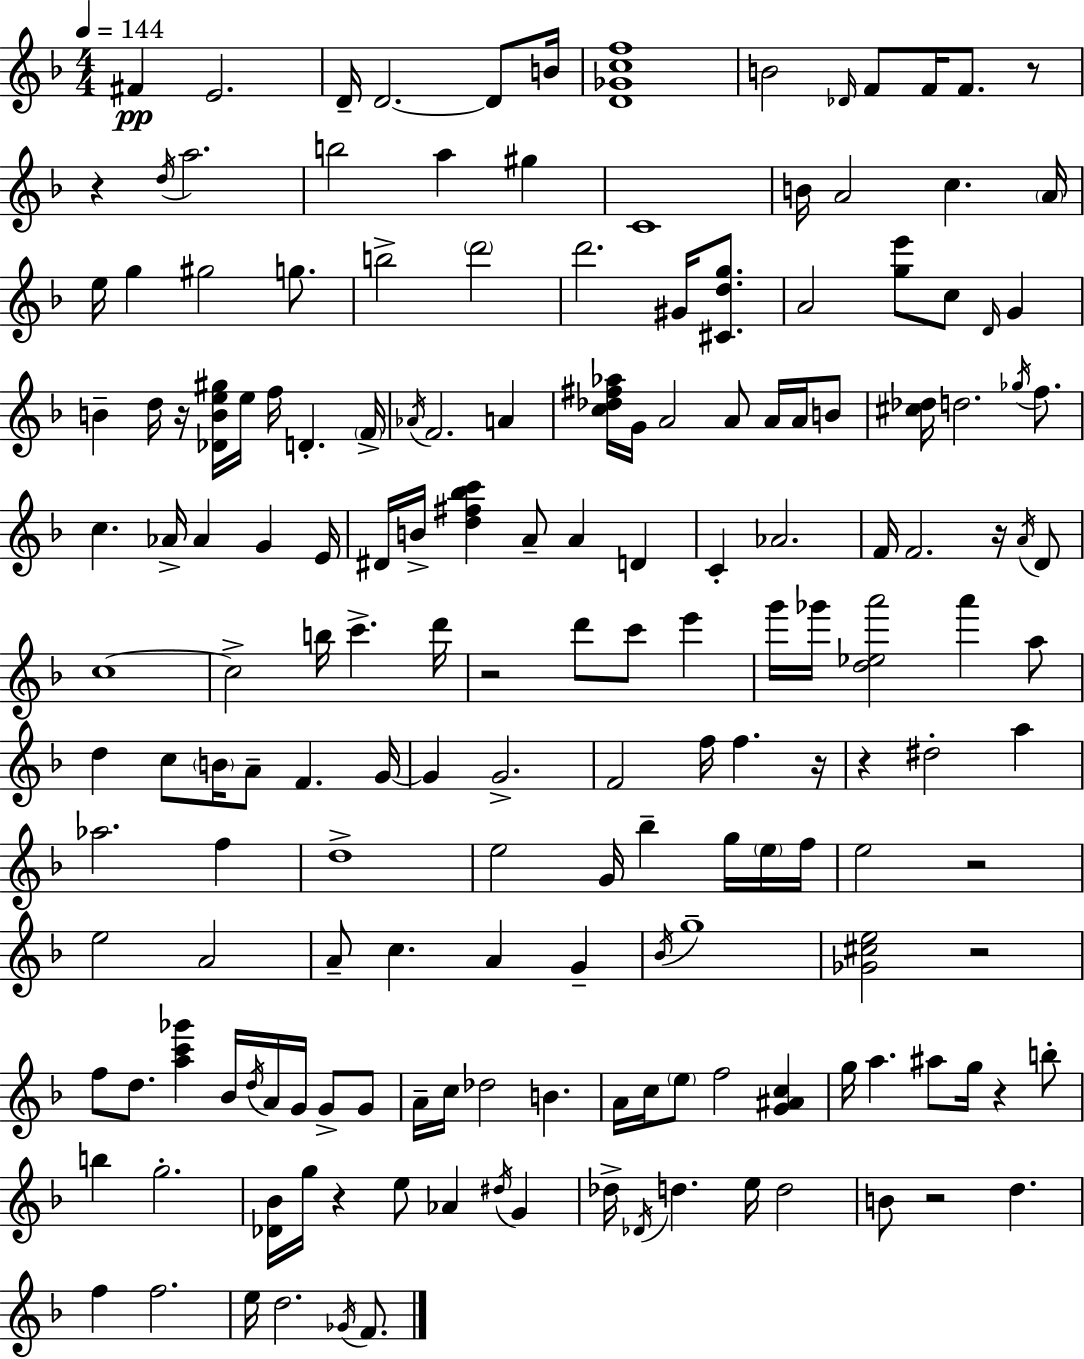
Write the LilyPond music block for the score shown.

{
  \clef treble
  \numericTimeSignature
  \time 4/4
  \key d \minor
  \tempo 4 = 144
  fis'4\pp e'2. | d'16-- d'2.~ d'8 b'16 | <d' ges' c'' f''>1 | b'2 \grace { des'16 } f'8 f'16 f'8. r8 | \break r4 \acciaccatura { d''16 } a''2. | b''2 a''4 gis''4 | c'1 | b'16 a'2 c''4. \parenthesize a'16 | \break e''16 g''4 gis''2 g''8. | b''2-> \parenthesize d'''2 | d'''2. gis'16 <cis' d'' g''>8. | a'2 <g'' e'''>8 c''8 \grace { d'16 } g'4 | \break b'4-- d''16 r16 <des' b' e'' gis''>16 e''16 f''16 d'4.-. \parenthesize f'16-> | \acciaccatura { aes'16 } f'2. a'4 | <c'' des'' fis'' aes''>16 g'16 a'2 a'8 a'16 a'16 b'8 | <cis'' des''>16 d''2. \acciaccatura { ges''16 } f''8. | \break c''4. aes'16-> aes'4 g'4 e'16 | dis'16 b'16-> <d'' fis'' bes'' c'''>4 a'8-- a'4 d'4 | c'4-. aes'2. | f'16 f'2. r16 \acciaccatura { a'16 } d'8 | \break c''1~ | c''2-> b''16 c'''4.-> d'''16 | r2 d'''8 c'''8 e'''4 | g'''16 ges'''16 <d'' ees'' a'''>2 a'''4 a''8 | \break d''4 c''8 \parenthesize b'16 a'8-- f'4. g'16~ | g'4 g'2.-> | f'2 f''16 f''4. r16 | r4 dis''2-. a''4 | \break aes''2. f''4 | d''1-> | e''2 g'16 bes''4-- g''16 \parenthesize e''16 f''16 | e''2 r2 | \break e''2 a'2 | a'8-- c''4. a'4 g'4-- | \acciaccatura { bes'16 } g''1-- | <ges' cis'' e''>2 r2 | \break f''8 d''8. <a'' c''' ges'''>4 bes'16 \acciaccatura { d''16 } a'16 g'16 g'8-> g'8 | a'16-- c''16 des''2 b'4. | a'16 c''16 \parenthesize e''8 f''2 <g' ais' c''>4 | g''16 a''4. ais''8 g''16 r4 b''8-. | \break b''4 g''2.-. | <des' bes'>16 g''16 r4 e''8 aes'4 \acciaccatura { dis''16 } g'4 | des''16-> \acciaccatura { des'16 } d''4. e''16 d''2 | b'8 r2 d''4. | \break f''4 f''2. | e''16 d''2. \acciaccatura { ges'16 } f'8. | \bar "|."
}